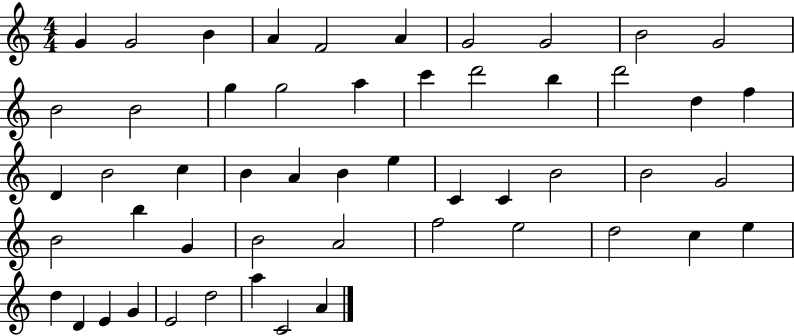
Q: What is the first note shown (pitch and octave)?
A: G4